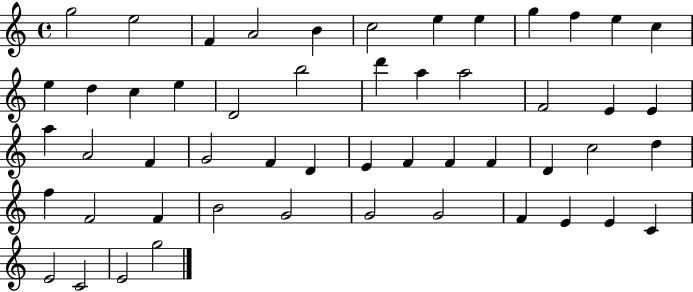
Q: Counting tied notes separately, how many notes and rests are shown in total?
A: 52